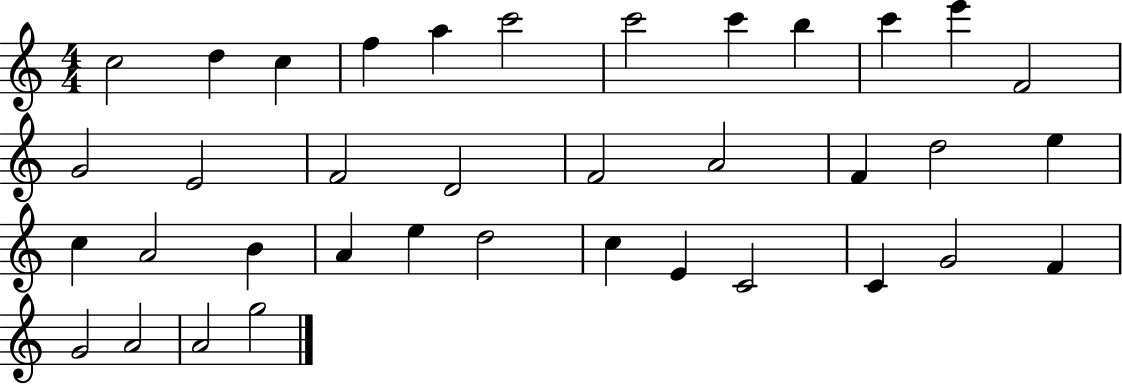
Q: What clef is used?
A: treble